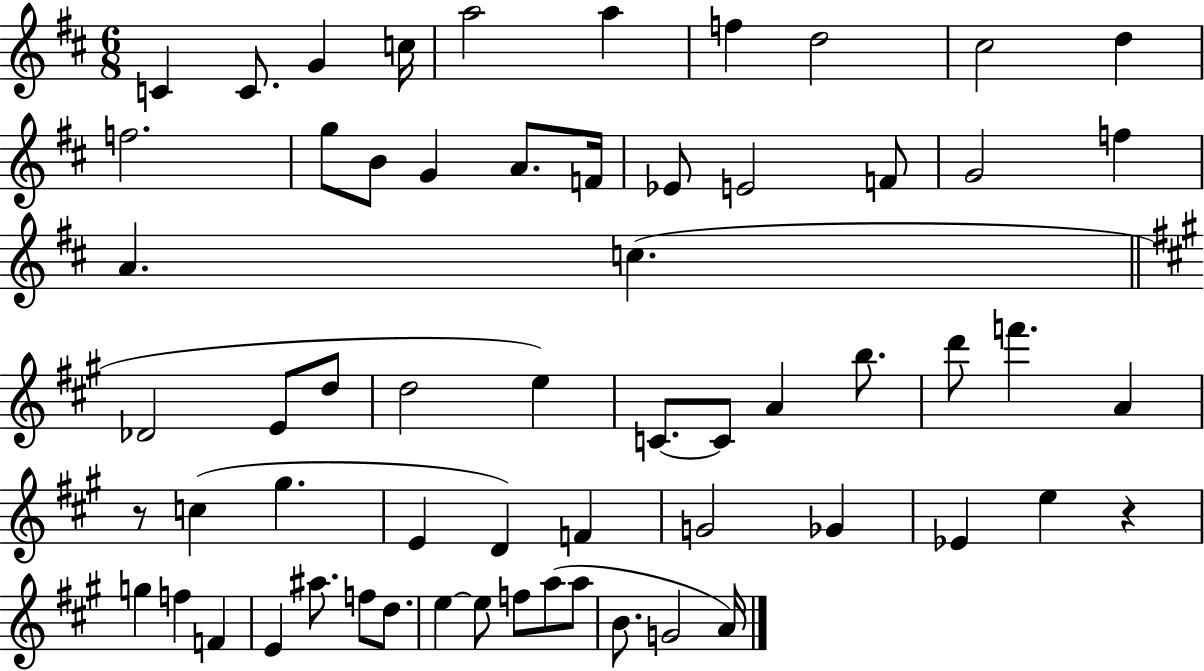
C4/q C4/e. G4/q C5/s A5/h A5/q F5/q D5/h C#5/h D5/q F5/h. G5/e B4/e G4/q A4/e. F4/s Eb4/e E4/h F4/e G4/h F5/q A4/q. C5/q. Db4/h E4/e D5/e D5/h E5/q C4/e. C4/e A4/q B5/e. D6/e F6/q. A4/q R/e C5/q G#5/q. E4/q D4/q F4/q G4/h Gb4/q Eb4/q E5/q R/q G5/q F5/q F4/q E4/q A#5/e. F5/e D5/e. E5/q E5/e F5/e A5/e A5/e B4/e. G4/h A4/s